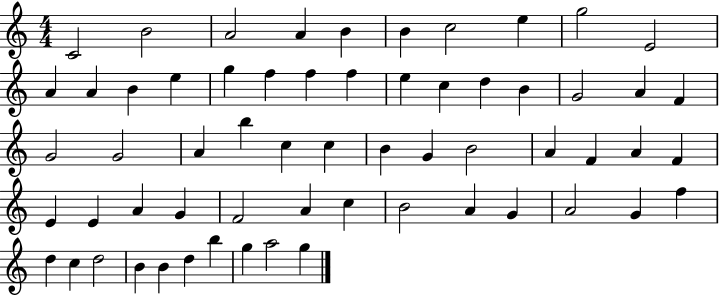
X:1
T:
M:4/4
L:1/8
K:C
C4 B4 | A4 A2 B2 | B2 c4 e2 | g4 E4 |
A2 A2 B2 e2 | g2 f2 f2 f2 | e2 c2 d2 B2 | G4 A2 F2 |
G4 G4 | A2 b2 c2 c2 | B2 G2 B4 | A2 F2 A2 F2 |
E2 E2 A2 G2 | F4 A2 c2 | B4 A2 G2 | A4 G2 f2 |
d2 c2 d4 | B2 B2 d2 b2 | g2 a4 g2 |]